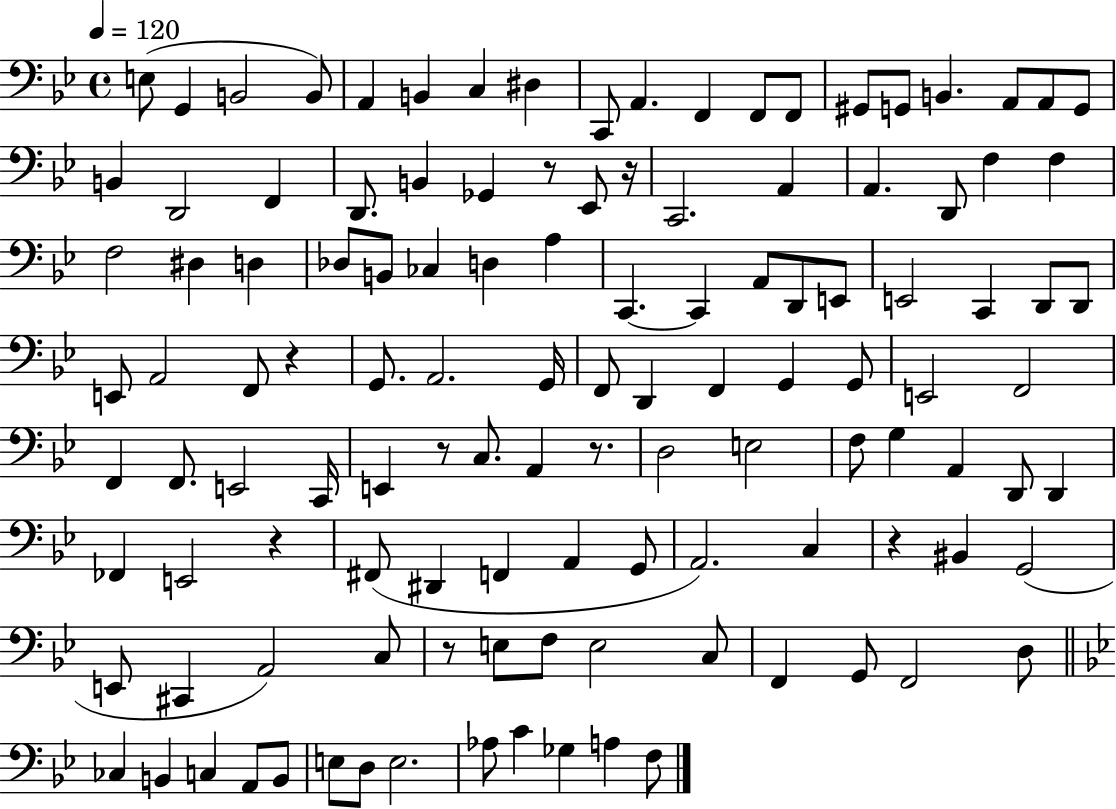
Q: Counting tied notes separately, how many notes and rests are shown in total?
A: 120